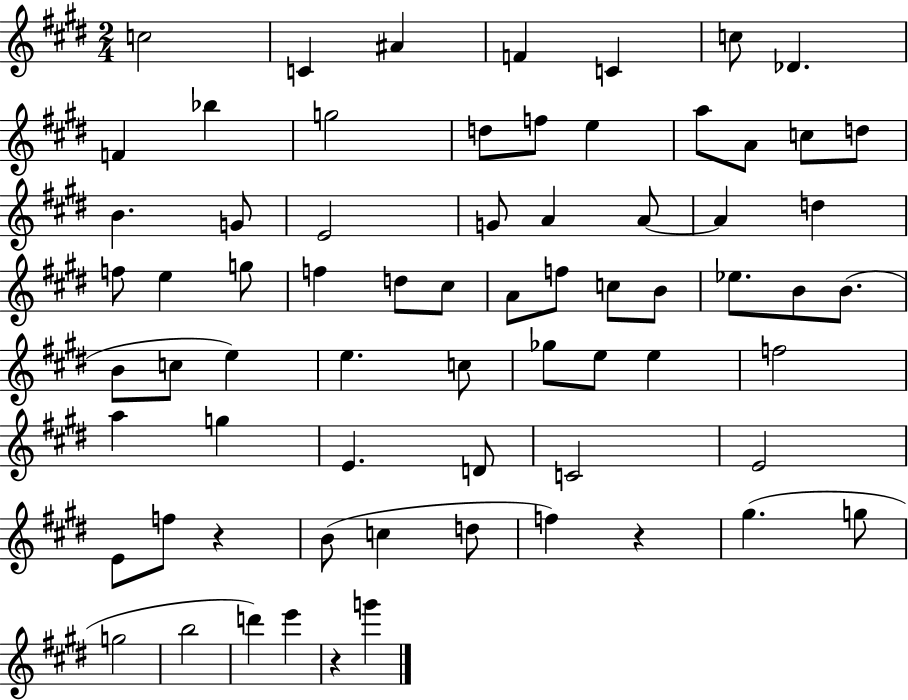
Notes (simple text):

C5/h C4/q A#4/q F4/q C4/q C5/e Db4/q. F4/q Bb5/q G5/h D5/e F5/e E5/q A5/e A4/e C5/e D5/e B4/q. G4/e E4/h G4/e A4/q A4/e A4/q D5/q F5/e E5/q G5/e F5/q D5/e C#5/e A4/e F5/e C5/e B4/e Eb5/e. B4/e B4/e. B4/e C5/e E5/q E5/q. C5/e Gb5/e E5/e E5/q F5/h A5/q G5/q E4/q. D4/e C4/h E4/h E4/e F5/e R/q B4/e C5/q D5/e F5/q R/q G#5/q. G5/e G5/h B5/h D6/q E6/q R/q G6/q